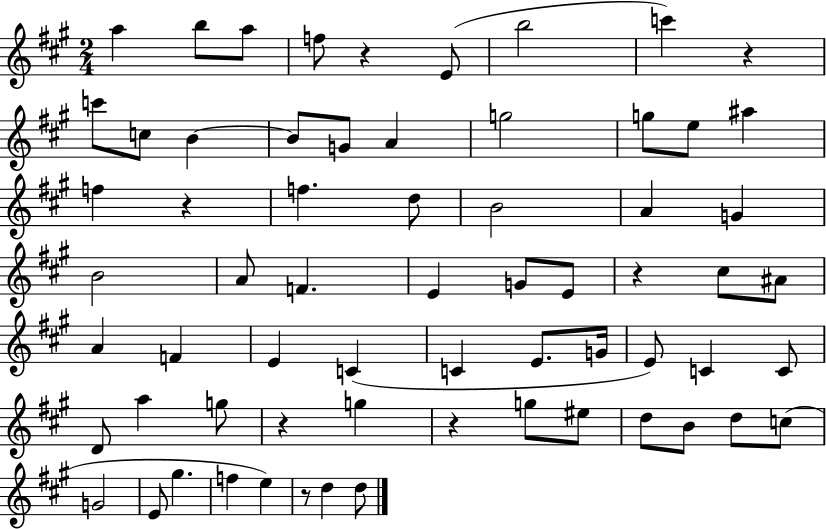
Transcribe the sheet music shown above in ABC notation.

X:1
T:
M:2/4
L:1/8
K:A
a2 b a | =f z2 (E | b4 | =c'2) z2 |
=c' =c B2- | B =G A2 | =g4 | =g e ^a2 |
=f2 z2 | =f3 d | B4 | A2 =G2 |
B4 | A =F3 | E2 =G E | z2 c ^A |
A2 =F2 | E2 (=C2 | =C2 E3/2 =G/2 | E) =C2 =C |
D a2 =g | z2 =g2 | z2 =g ^e | d B d (=c |
=G4 | E g3 | =f2 e2) | z d2 d |]